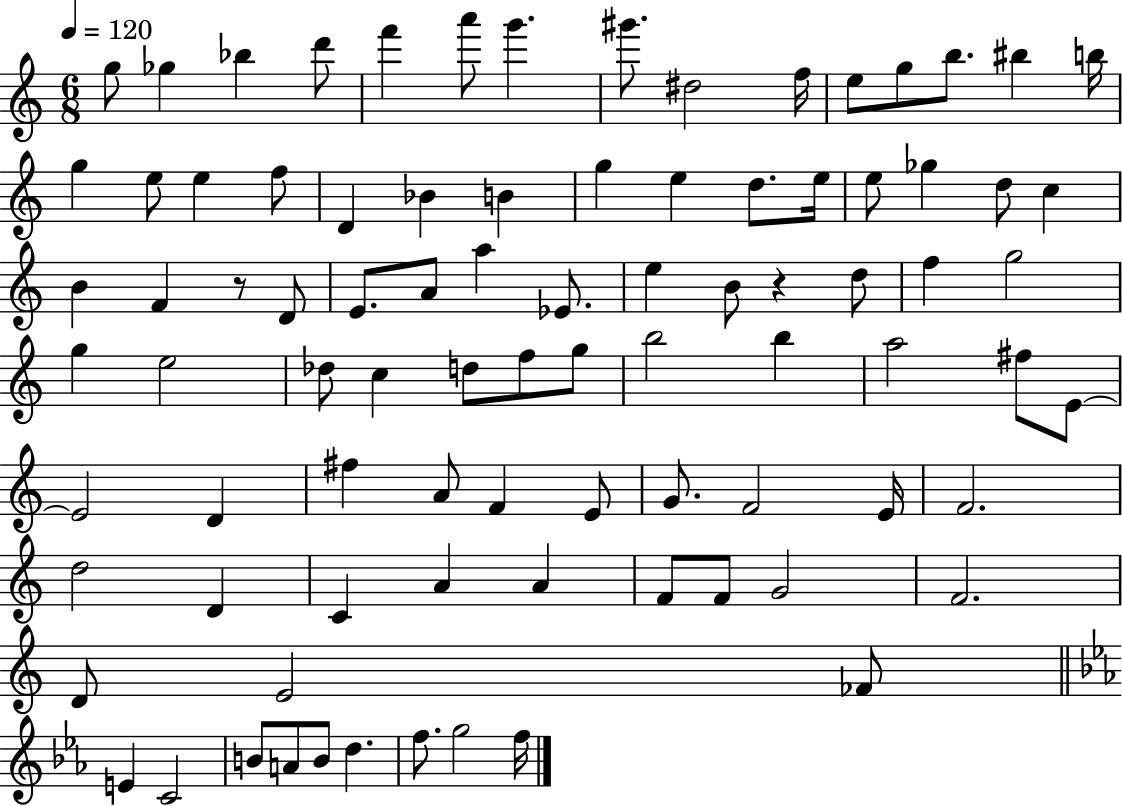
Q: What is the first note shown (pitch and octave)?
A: G5